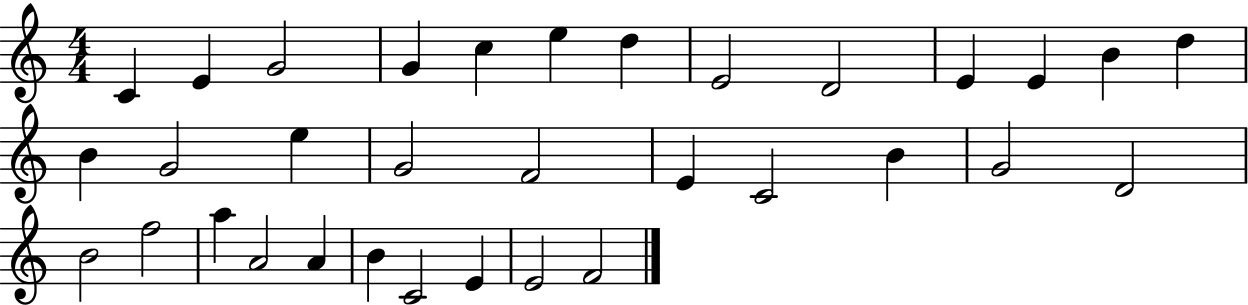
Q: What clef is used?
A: treble